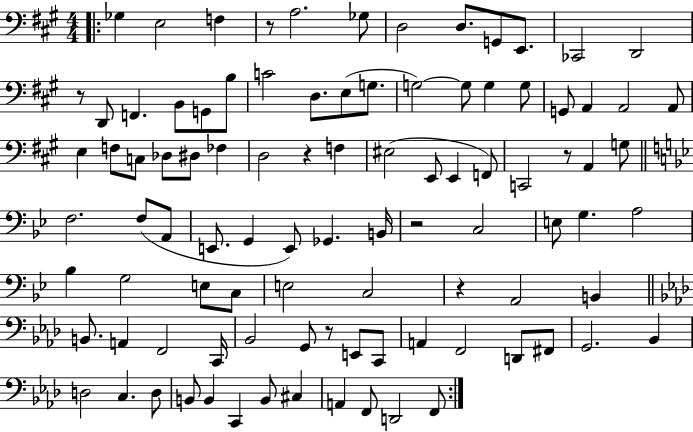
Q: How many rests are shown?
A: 7